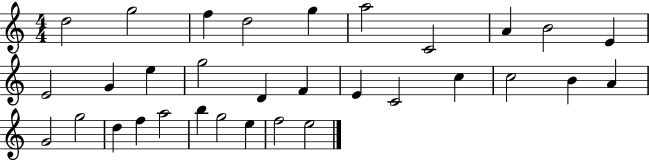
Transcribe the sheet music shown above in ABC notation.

X:1
T:
M:4/4
L:1/8
K:C
d4 g4 | f2 d4 g2 | a4 C4 | A2 B4 E2 |
E4 G2 e2 | g4 D2 F2 | E2 C4 c2 | c4 B2 A2 |
G4 g4 | d2 f2 a4 | b2 g4 e2 | f4 e4 |]